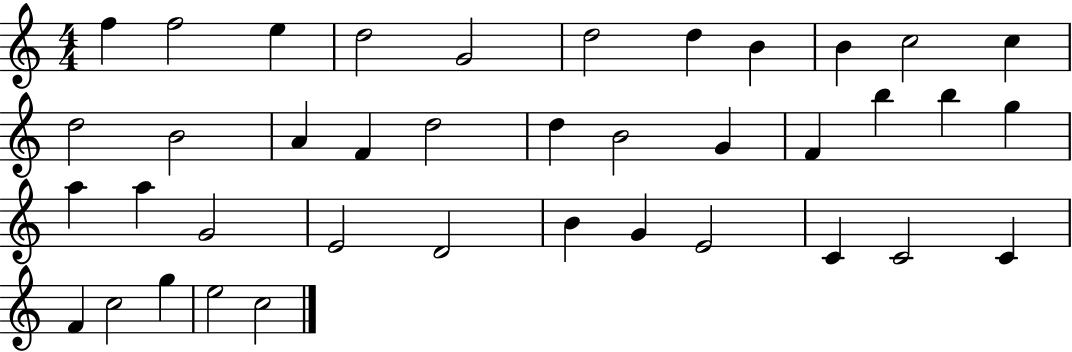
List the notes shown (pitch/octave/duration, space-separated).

F5/q F5/h E5/q D5/h G4/h D5/h D5/q B4/q B4/q C5/h C5/q D5/h B4/h A4/q F4/q D5/h D5/q B4/h G4/q F4/q B5/q B5/q G5/q A5/q A5/q G4/h E4/h D4/h B4/q G4/q E4/h C4/q C4/h C4/q F4/q C5/h G5/q E5/h C5/h